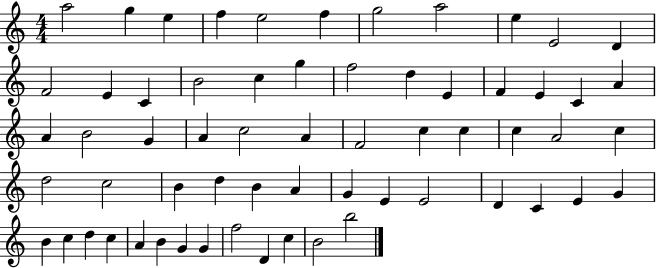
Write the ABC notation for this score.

X:1
T:
M:4/4
L:1/8
K:C
a4 g2 e2 | f2 e4 f2 | g4 a4 | e2 E4 D2 |
F4 E2 C2 | B4 c2 g2 | f4 d2 E2 | F2 E2 C2 A2 |
A2 B4 G2 | A2 c4 A2 | F4 c2 c2 | c2 A4 c2 |
d4 c4 | B2 d2 B2 A2 | G2 E2 E4 | D2 C2 E2 G2 |
B2 c2 d2 c2 | A2 B2 G2 G2 | f4 D2 c2 | B4 b4 |]